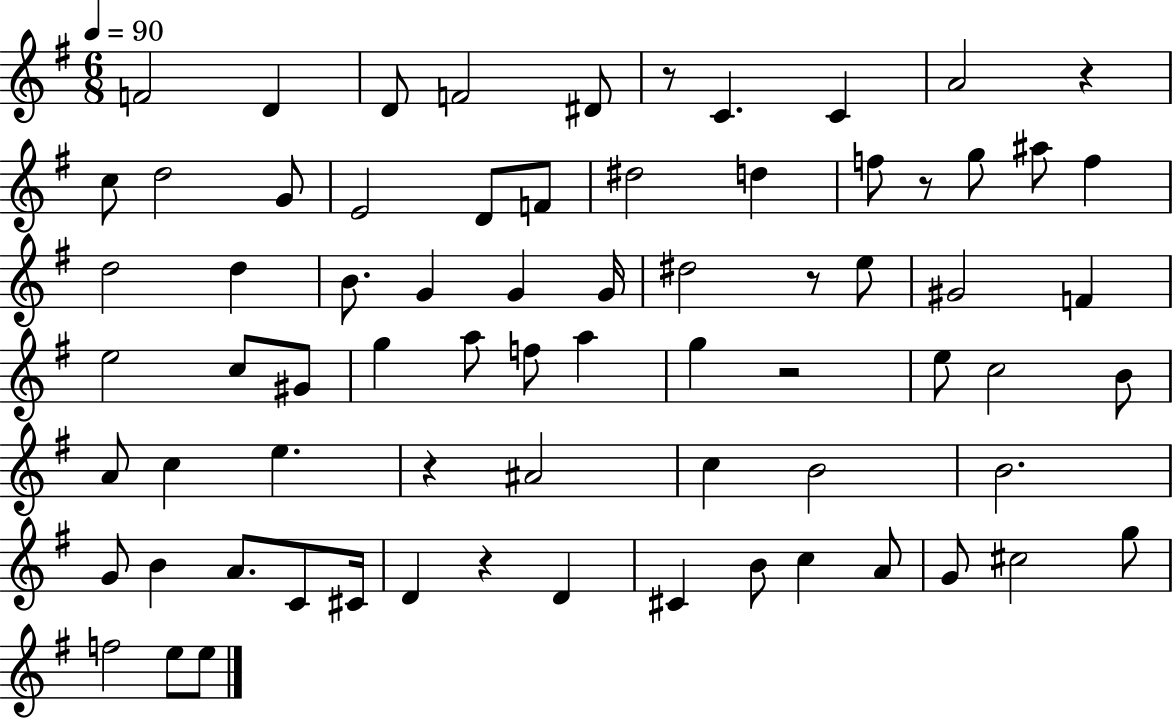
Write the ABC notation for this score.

X:1
T:
M:6/8
L:1/8
Q:1/4=90
K:G
=F4 D2 | D =F4 ^D | z C3 C2 | A4 z2 |
c d4 G | E4 D =F | ^d4 =d2 | =f z g ^a =f2 |
d4 d2 | B3/2 G2 G2 G/2 | ^d4 z e | ^G4 =F2 |
e4 c ^G | g2 a =f a2 | g2 z4 | e c4 B |
A c2 e3 | z2 ^A4 | c2 B4 | B6 |
G B2 A3/2 C ^C/2 | D2 z2 D2 | ^C2 B =c2 A | G ^c4 g |
=f4 e e |]